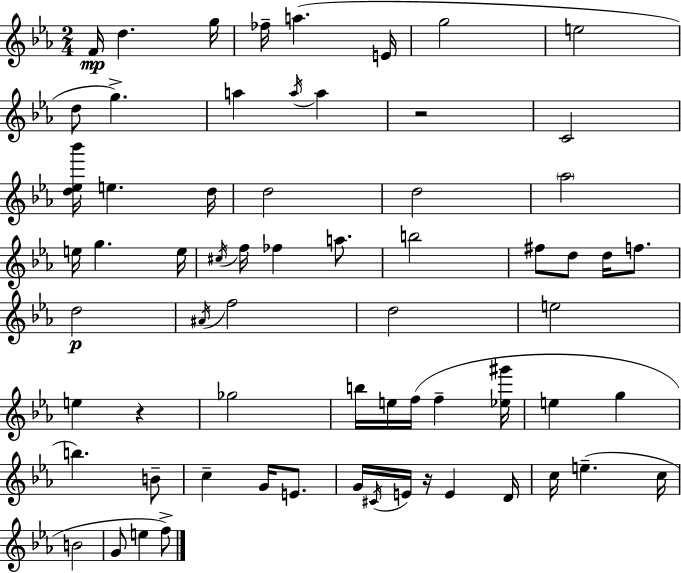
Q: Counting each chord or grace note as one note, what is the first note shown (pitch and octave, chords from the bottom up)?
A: F4